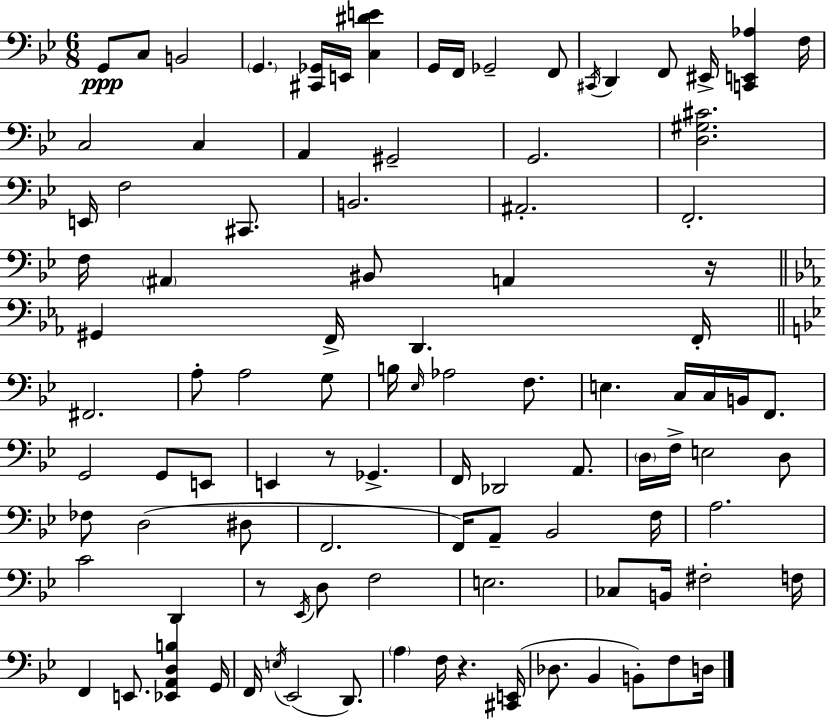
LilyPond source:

{
  \clef bass
  \numericTimeSignature
  \time 6/8
  \key g \minor
  g,8\ppp c8 b,2 | \parenthesize g,4. <cis, ges,>16 e,16 <c dis' e'>4 | g,16 f,16 ges,2-- f,8 | \acciaccatura { cis,16 } d,4 f,8 eis,16-> <c, e, aes>4 f16 | \break c2 c4 | a,4 gis,2-- | g,2. | <d gis cis'>2. | \break e,16 f2 cis,8. | b,2. | ais,2.-. | f,2.-. | \break f16 \parenthesize ais,4 bis,8 a,4 r16 | \bar "||" \break \key c \minor gis,4 f,16-> d,4. f,16-. | \bar "||" \break \key bes \major fis,2. | a8-. a2 g8 | b16 \grace { ees16 } aes2 f8. | e4. c16 c16 b,16 f,8. | \break g,2 g,8 e,8 | e,4 r8 ges,4.-> | f,16 des,2 a,8. | \parenthesize d16 f16-> e2 d8 | \break fes8 d2( dis8 | f,2. | f,16) a,8-- bes,2 f16 | a2. | \break c'2 d,4 | r8 \acciaccatura { ees,16 } d8 f2 | e2. | ces8 b,16 fis2-. f16 | \break f,4 e,8. <ees, a, d b>4 g,16 | f,16 \acciaccatura { e16 }( ees,2 d,8.) | \parenthesize a4 f16 r4. <cis, e,>16( | des8. bes,4 b,8-.) f8 d16 | \break \bar "|."
}